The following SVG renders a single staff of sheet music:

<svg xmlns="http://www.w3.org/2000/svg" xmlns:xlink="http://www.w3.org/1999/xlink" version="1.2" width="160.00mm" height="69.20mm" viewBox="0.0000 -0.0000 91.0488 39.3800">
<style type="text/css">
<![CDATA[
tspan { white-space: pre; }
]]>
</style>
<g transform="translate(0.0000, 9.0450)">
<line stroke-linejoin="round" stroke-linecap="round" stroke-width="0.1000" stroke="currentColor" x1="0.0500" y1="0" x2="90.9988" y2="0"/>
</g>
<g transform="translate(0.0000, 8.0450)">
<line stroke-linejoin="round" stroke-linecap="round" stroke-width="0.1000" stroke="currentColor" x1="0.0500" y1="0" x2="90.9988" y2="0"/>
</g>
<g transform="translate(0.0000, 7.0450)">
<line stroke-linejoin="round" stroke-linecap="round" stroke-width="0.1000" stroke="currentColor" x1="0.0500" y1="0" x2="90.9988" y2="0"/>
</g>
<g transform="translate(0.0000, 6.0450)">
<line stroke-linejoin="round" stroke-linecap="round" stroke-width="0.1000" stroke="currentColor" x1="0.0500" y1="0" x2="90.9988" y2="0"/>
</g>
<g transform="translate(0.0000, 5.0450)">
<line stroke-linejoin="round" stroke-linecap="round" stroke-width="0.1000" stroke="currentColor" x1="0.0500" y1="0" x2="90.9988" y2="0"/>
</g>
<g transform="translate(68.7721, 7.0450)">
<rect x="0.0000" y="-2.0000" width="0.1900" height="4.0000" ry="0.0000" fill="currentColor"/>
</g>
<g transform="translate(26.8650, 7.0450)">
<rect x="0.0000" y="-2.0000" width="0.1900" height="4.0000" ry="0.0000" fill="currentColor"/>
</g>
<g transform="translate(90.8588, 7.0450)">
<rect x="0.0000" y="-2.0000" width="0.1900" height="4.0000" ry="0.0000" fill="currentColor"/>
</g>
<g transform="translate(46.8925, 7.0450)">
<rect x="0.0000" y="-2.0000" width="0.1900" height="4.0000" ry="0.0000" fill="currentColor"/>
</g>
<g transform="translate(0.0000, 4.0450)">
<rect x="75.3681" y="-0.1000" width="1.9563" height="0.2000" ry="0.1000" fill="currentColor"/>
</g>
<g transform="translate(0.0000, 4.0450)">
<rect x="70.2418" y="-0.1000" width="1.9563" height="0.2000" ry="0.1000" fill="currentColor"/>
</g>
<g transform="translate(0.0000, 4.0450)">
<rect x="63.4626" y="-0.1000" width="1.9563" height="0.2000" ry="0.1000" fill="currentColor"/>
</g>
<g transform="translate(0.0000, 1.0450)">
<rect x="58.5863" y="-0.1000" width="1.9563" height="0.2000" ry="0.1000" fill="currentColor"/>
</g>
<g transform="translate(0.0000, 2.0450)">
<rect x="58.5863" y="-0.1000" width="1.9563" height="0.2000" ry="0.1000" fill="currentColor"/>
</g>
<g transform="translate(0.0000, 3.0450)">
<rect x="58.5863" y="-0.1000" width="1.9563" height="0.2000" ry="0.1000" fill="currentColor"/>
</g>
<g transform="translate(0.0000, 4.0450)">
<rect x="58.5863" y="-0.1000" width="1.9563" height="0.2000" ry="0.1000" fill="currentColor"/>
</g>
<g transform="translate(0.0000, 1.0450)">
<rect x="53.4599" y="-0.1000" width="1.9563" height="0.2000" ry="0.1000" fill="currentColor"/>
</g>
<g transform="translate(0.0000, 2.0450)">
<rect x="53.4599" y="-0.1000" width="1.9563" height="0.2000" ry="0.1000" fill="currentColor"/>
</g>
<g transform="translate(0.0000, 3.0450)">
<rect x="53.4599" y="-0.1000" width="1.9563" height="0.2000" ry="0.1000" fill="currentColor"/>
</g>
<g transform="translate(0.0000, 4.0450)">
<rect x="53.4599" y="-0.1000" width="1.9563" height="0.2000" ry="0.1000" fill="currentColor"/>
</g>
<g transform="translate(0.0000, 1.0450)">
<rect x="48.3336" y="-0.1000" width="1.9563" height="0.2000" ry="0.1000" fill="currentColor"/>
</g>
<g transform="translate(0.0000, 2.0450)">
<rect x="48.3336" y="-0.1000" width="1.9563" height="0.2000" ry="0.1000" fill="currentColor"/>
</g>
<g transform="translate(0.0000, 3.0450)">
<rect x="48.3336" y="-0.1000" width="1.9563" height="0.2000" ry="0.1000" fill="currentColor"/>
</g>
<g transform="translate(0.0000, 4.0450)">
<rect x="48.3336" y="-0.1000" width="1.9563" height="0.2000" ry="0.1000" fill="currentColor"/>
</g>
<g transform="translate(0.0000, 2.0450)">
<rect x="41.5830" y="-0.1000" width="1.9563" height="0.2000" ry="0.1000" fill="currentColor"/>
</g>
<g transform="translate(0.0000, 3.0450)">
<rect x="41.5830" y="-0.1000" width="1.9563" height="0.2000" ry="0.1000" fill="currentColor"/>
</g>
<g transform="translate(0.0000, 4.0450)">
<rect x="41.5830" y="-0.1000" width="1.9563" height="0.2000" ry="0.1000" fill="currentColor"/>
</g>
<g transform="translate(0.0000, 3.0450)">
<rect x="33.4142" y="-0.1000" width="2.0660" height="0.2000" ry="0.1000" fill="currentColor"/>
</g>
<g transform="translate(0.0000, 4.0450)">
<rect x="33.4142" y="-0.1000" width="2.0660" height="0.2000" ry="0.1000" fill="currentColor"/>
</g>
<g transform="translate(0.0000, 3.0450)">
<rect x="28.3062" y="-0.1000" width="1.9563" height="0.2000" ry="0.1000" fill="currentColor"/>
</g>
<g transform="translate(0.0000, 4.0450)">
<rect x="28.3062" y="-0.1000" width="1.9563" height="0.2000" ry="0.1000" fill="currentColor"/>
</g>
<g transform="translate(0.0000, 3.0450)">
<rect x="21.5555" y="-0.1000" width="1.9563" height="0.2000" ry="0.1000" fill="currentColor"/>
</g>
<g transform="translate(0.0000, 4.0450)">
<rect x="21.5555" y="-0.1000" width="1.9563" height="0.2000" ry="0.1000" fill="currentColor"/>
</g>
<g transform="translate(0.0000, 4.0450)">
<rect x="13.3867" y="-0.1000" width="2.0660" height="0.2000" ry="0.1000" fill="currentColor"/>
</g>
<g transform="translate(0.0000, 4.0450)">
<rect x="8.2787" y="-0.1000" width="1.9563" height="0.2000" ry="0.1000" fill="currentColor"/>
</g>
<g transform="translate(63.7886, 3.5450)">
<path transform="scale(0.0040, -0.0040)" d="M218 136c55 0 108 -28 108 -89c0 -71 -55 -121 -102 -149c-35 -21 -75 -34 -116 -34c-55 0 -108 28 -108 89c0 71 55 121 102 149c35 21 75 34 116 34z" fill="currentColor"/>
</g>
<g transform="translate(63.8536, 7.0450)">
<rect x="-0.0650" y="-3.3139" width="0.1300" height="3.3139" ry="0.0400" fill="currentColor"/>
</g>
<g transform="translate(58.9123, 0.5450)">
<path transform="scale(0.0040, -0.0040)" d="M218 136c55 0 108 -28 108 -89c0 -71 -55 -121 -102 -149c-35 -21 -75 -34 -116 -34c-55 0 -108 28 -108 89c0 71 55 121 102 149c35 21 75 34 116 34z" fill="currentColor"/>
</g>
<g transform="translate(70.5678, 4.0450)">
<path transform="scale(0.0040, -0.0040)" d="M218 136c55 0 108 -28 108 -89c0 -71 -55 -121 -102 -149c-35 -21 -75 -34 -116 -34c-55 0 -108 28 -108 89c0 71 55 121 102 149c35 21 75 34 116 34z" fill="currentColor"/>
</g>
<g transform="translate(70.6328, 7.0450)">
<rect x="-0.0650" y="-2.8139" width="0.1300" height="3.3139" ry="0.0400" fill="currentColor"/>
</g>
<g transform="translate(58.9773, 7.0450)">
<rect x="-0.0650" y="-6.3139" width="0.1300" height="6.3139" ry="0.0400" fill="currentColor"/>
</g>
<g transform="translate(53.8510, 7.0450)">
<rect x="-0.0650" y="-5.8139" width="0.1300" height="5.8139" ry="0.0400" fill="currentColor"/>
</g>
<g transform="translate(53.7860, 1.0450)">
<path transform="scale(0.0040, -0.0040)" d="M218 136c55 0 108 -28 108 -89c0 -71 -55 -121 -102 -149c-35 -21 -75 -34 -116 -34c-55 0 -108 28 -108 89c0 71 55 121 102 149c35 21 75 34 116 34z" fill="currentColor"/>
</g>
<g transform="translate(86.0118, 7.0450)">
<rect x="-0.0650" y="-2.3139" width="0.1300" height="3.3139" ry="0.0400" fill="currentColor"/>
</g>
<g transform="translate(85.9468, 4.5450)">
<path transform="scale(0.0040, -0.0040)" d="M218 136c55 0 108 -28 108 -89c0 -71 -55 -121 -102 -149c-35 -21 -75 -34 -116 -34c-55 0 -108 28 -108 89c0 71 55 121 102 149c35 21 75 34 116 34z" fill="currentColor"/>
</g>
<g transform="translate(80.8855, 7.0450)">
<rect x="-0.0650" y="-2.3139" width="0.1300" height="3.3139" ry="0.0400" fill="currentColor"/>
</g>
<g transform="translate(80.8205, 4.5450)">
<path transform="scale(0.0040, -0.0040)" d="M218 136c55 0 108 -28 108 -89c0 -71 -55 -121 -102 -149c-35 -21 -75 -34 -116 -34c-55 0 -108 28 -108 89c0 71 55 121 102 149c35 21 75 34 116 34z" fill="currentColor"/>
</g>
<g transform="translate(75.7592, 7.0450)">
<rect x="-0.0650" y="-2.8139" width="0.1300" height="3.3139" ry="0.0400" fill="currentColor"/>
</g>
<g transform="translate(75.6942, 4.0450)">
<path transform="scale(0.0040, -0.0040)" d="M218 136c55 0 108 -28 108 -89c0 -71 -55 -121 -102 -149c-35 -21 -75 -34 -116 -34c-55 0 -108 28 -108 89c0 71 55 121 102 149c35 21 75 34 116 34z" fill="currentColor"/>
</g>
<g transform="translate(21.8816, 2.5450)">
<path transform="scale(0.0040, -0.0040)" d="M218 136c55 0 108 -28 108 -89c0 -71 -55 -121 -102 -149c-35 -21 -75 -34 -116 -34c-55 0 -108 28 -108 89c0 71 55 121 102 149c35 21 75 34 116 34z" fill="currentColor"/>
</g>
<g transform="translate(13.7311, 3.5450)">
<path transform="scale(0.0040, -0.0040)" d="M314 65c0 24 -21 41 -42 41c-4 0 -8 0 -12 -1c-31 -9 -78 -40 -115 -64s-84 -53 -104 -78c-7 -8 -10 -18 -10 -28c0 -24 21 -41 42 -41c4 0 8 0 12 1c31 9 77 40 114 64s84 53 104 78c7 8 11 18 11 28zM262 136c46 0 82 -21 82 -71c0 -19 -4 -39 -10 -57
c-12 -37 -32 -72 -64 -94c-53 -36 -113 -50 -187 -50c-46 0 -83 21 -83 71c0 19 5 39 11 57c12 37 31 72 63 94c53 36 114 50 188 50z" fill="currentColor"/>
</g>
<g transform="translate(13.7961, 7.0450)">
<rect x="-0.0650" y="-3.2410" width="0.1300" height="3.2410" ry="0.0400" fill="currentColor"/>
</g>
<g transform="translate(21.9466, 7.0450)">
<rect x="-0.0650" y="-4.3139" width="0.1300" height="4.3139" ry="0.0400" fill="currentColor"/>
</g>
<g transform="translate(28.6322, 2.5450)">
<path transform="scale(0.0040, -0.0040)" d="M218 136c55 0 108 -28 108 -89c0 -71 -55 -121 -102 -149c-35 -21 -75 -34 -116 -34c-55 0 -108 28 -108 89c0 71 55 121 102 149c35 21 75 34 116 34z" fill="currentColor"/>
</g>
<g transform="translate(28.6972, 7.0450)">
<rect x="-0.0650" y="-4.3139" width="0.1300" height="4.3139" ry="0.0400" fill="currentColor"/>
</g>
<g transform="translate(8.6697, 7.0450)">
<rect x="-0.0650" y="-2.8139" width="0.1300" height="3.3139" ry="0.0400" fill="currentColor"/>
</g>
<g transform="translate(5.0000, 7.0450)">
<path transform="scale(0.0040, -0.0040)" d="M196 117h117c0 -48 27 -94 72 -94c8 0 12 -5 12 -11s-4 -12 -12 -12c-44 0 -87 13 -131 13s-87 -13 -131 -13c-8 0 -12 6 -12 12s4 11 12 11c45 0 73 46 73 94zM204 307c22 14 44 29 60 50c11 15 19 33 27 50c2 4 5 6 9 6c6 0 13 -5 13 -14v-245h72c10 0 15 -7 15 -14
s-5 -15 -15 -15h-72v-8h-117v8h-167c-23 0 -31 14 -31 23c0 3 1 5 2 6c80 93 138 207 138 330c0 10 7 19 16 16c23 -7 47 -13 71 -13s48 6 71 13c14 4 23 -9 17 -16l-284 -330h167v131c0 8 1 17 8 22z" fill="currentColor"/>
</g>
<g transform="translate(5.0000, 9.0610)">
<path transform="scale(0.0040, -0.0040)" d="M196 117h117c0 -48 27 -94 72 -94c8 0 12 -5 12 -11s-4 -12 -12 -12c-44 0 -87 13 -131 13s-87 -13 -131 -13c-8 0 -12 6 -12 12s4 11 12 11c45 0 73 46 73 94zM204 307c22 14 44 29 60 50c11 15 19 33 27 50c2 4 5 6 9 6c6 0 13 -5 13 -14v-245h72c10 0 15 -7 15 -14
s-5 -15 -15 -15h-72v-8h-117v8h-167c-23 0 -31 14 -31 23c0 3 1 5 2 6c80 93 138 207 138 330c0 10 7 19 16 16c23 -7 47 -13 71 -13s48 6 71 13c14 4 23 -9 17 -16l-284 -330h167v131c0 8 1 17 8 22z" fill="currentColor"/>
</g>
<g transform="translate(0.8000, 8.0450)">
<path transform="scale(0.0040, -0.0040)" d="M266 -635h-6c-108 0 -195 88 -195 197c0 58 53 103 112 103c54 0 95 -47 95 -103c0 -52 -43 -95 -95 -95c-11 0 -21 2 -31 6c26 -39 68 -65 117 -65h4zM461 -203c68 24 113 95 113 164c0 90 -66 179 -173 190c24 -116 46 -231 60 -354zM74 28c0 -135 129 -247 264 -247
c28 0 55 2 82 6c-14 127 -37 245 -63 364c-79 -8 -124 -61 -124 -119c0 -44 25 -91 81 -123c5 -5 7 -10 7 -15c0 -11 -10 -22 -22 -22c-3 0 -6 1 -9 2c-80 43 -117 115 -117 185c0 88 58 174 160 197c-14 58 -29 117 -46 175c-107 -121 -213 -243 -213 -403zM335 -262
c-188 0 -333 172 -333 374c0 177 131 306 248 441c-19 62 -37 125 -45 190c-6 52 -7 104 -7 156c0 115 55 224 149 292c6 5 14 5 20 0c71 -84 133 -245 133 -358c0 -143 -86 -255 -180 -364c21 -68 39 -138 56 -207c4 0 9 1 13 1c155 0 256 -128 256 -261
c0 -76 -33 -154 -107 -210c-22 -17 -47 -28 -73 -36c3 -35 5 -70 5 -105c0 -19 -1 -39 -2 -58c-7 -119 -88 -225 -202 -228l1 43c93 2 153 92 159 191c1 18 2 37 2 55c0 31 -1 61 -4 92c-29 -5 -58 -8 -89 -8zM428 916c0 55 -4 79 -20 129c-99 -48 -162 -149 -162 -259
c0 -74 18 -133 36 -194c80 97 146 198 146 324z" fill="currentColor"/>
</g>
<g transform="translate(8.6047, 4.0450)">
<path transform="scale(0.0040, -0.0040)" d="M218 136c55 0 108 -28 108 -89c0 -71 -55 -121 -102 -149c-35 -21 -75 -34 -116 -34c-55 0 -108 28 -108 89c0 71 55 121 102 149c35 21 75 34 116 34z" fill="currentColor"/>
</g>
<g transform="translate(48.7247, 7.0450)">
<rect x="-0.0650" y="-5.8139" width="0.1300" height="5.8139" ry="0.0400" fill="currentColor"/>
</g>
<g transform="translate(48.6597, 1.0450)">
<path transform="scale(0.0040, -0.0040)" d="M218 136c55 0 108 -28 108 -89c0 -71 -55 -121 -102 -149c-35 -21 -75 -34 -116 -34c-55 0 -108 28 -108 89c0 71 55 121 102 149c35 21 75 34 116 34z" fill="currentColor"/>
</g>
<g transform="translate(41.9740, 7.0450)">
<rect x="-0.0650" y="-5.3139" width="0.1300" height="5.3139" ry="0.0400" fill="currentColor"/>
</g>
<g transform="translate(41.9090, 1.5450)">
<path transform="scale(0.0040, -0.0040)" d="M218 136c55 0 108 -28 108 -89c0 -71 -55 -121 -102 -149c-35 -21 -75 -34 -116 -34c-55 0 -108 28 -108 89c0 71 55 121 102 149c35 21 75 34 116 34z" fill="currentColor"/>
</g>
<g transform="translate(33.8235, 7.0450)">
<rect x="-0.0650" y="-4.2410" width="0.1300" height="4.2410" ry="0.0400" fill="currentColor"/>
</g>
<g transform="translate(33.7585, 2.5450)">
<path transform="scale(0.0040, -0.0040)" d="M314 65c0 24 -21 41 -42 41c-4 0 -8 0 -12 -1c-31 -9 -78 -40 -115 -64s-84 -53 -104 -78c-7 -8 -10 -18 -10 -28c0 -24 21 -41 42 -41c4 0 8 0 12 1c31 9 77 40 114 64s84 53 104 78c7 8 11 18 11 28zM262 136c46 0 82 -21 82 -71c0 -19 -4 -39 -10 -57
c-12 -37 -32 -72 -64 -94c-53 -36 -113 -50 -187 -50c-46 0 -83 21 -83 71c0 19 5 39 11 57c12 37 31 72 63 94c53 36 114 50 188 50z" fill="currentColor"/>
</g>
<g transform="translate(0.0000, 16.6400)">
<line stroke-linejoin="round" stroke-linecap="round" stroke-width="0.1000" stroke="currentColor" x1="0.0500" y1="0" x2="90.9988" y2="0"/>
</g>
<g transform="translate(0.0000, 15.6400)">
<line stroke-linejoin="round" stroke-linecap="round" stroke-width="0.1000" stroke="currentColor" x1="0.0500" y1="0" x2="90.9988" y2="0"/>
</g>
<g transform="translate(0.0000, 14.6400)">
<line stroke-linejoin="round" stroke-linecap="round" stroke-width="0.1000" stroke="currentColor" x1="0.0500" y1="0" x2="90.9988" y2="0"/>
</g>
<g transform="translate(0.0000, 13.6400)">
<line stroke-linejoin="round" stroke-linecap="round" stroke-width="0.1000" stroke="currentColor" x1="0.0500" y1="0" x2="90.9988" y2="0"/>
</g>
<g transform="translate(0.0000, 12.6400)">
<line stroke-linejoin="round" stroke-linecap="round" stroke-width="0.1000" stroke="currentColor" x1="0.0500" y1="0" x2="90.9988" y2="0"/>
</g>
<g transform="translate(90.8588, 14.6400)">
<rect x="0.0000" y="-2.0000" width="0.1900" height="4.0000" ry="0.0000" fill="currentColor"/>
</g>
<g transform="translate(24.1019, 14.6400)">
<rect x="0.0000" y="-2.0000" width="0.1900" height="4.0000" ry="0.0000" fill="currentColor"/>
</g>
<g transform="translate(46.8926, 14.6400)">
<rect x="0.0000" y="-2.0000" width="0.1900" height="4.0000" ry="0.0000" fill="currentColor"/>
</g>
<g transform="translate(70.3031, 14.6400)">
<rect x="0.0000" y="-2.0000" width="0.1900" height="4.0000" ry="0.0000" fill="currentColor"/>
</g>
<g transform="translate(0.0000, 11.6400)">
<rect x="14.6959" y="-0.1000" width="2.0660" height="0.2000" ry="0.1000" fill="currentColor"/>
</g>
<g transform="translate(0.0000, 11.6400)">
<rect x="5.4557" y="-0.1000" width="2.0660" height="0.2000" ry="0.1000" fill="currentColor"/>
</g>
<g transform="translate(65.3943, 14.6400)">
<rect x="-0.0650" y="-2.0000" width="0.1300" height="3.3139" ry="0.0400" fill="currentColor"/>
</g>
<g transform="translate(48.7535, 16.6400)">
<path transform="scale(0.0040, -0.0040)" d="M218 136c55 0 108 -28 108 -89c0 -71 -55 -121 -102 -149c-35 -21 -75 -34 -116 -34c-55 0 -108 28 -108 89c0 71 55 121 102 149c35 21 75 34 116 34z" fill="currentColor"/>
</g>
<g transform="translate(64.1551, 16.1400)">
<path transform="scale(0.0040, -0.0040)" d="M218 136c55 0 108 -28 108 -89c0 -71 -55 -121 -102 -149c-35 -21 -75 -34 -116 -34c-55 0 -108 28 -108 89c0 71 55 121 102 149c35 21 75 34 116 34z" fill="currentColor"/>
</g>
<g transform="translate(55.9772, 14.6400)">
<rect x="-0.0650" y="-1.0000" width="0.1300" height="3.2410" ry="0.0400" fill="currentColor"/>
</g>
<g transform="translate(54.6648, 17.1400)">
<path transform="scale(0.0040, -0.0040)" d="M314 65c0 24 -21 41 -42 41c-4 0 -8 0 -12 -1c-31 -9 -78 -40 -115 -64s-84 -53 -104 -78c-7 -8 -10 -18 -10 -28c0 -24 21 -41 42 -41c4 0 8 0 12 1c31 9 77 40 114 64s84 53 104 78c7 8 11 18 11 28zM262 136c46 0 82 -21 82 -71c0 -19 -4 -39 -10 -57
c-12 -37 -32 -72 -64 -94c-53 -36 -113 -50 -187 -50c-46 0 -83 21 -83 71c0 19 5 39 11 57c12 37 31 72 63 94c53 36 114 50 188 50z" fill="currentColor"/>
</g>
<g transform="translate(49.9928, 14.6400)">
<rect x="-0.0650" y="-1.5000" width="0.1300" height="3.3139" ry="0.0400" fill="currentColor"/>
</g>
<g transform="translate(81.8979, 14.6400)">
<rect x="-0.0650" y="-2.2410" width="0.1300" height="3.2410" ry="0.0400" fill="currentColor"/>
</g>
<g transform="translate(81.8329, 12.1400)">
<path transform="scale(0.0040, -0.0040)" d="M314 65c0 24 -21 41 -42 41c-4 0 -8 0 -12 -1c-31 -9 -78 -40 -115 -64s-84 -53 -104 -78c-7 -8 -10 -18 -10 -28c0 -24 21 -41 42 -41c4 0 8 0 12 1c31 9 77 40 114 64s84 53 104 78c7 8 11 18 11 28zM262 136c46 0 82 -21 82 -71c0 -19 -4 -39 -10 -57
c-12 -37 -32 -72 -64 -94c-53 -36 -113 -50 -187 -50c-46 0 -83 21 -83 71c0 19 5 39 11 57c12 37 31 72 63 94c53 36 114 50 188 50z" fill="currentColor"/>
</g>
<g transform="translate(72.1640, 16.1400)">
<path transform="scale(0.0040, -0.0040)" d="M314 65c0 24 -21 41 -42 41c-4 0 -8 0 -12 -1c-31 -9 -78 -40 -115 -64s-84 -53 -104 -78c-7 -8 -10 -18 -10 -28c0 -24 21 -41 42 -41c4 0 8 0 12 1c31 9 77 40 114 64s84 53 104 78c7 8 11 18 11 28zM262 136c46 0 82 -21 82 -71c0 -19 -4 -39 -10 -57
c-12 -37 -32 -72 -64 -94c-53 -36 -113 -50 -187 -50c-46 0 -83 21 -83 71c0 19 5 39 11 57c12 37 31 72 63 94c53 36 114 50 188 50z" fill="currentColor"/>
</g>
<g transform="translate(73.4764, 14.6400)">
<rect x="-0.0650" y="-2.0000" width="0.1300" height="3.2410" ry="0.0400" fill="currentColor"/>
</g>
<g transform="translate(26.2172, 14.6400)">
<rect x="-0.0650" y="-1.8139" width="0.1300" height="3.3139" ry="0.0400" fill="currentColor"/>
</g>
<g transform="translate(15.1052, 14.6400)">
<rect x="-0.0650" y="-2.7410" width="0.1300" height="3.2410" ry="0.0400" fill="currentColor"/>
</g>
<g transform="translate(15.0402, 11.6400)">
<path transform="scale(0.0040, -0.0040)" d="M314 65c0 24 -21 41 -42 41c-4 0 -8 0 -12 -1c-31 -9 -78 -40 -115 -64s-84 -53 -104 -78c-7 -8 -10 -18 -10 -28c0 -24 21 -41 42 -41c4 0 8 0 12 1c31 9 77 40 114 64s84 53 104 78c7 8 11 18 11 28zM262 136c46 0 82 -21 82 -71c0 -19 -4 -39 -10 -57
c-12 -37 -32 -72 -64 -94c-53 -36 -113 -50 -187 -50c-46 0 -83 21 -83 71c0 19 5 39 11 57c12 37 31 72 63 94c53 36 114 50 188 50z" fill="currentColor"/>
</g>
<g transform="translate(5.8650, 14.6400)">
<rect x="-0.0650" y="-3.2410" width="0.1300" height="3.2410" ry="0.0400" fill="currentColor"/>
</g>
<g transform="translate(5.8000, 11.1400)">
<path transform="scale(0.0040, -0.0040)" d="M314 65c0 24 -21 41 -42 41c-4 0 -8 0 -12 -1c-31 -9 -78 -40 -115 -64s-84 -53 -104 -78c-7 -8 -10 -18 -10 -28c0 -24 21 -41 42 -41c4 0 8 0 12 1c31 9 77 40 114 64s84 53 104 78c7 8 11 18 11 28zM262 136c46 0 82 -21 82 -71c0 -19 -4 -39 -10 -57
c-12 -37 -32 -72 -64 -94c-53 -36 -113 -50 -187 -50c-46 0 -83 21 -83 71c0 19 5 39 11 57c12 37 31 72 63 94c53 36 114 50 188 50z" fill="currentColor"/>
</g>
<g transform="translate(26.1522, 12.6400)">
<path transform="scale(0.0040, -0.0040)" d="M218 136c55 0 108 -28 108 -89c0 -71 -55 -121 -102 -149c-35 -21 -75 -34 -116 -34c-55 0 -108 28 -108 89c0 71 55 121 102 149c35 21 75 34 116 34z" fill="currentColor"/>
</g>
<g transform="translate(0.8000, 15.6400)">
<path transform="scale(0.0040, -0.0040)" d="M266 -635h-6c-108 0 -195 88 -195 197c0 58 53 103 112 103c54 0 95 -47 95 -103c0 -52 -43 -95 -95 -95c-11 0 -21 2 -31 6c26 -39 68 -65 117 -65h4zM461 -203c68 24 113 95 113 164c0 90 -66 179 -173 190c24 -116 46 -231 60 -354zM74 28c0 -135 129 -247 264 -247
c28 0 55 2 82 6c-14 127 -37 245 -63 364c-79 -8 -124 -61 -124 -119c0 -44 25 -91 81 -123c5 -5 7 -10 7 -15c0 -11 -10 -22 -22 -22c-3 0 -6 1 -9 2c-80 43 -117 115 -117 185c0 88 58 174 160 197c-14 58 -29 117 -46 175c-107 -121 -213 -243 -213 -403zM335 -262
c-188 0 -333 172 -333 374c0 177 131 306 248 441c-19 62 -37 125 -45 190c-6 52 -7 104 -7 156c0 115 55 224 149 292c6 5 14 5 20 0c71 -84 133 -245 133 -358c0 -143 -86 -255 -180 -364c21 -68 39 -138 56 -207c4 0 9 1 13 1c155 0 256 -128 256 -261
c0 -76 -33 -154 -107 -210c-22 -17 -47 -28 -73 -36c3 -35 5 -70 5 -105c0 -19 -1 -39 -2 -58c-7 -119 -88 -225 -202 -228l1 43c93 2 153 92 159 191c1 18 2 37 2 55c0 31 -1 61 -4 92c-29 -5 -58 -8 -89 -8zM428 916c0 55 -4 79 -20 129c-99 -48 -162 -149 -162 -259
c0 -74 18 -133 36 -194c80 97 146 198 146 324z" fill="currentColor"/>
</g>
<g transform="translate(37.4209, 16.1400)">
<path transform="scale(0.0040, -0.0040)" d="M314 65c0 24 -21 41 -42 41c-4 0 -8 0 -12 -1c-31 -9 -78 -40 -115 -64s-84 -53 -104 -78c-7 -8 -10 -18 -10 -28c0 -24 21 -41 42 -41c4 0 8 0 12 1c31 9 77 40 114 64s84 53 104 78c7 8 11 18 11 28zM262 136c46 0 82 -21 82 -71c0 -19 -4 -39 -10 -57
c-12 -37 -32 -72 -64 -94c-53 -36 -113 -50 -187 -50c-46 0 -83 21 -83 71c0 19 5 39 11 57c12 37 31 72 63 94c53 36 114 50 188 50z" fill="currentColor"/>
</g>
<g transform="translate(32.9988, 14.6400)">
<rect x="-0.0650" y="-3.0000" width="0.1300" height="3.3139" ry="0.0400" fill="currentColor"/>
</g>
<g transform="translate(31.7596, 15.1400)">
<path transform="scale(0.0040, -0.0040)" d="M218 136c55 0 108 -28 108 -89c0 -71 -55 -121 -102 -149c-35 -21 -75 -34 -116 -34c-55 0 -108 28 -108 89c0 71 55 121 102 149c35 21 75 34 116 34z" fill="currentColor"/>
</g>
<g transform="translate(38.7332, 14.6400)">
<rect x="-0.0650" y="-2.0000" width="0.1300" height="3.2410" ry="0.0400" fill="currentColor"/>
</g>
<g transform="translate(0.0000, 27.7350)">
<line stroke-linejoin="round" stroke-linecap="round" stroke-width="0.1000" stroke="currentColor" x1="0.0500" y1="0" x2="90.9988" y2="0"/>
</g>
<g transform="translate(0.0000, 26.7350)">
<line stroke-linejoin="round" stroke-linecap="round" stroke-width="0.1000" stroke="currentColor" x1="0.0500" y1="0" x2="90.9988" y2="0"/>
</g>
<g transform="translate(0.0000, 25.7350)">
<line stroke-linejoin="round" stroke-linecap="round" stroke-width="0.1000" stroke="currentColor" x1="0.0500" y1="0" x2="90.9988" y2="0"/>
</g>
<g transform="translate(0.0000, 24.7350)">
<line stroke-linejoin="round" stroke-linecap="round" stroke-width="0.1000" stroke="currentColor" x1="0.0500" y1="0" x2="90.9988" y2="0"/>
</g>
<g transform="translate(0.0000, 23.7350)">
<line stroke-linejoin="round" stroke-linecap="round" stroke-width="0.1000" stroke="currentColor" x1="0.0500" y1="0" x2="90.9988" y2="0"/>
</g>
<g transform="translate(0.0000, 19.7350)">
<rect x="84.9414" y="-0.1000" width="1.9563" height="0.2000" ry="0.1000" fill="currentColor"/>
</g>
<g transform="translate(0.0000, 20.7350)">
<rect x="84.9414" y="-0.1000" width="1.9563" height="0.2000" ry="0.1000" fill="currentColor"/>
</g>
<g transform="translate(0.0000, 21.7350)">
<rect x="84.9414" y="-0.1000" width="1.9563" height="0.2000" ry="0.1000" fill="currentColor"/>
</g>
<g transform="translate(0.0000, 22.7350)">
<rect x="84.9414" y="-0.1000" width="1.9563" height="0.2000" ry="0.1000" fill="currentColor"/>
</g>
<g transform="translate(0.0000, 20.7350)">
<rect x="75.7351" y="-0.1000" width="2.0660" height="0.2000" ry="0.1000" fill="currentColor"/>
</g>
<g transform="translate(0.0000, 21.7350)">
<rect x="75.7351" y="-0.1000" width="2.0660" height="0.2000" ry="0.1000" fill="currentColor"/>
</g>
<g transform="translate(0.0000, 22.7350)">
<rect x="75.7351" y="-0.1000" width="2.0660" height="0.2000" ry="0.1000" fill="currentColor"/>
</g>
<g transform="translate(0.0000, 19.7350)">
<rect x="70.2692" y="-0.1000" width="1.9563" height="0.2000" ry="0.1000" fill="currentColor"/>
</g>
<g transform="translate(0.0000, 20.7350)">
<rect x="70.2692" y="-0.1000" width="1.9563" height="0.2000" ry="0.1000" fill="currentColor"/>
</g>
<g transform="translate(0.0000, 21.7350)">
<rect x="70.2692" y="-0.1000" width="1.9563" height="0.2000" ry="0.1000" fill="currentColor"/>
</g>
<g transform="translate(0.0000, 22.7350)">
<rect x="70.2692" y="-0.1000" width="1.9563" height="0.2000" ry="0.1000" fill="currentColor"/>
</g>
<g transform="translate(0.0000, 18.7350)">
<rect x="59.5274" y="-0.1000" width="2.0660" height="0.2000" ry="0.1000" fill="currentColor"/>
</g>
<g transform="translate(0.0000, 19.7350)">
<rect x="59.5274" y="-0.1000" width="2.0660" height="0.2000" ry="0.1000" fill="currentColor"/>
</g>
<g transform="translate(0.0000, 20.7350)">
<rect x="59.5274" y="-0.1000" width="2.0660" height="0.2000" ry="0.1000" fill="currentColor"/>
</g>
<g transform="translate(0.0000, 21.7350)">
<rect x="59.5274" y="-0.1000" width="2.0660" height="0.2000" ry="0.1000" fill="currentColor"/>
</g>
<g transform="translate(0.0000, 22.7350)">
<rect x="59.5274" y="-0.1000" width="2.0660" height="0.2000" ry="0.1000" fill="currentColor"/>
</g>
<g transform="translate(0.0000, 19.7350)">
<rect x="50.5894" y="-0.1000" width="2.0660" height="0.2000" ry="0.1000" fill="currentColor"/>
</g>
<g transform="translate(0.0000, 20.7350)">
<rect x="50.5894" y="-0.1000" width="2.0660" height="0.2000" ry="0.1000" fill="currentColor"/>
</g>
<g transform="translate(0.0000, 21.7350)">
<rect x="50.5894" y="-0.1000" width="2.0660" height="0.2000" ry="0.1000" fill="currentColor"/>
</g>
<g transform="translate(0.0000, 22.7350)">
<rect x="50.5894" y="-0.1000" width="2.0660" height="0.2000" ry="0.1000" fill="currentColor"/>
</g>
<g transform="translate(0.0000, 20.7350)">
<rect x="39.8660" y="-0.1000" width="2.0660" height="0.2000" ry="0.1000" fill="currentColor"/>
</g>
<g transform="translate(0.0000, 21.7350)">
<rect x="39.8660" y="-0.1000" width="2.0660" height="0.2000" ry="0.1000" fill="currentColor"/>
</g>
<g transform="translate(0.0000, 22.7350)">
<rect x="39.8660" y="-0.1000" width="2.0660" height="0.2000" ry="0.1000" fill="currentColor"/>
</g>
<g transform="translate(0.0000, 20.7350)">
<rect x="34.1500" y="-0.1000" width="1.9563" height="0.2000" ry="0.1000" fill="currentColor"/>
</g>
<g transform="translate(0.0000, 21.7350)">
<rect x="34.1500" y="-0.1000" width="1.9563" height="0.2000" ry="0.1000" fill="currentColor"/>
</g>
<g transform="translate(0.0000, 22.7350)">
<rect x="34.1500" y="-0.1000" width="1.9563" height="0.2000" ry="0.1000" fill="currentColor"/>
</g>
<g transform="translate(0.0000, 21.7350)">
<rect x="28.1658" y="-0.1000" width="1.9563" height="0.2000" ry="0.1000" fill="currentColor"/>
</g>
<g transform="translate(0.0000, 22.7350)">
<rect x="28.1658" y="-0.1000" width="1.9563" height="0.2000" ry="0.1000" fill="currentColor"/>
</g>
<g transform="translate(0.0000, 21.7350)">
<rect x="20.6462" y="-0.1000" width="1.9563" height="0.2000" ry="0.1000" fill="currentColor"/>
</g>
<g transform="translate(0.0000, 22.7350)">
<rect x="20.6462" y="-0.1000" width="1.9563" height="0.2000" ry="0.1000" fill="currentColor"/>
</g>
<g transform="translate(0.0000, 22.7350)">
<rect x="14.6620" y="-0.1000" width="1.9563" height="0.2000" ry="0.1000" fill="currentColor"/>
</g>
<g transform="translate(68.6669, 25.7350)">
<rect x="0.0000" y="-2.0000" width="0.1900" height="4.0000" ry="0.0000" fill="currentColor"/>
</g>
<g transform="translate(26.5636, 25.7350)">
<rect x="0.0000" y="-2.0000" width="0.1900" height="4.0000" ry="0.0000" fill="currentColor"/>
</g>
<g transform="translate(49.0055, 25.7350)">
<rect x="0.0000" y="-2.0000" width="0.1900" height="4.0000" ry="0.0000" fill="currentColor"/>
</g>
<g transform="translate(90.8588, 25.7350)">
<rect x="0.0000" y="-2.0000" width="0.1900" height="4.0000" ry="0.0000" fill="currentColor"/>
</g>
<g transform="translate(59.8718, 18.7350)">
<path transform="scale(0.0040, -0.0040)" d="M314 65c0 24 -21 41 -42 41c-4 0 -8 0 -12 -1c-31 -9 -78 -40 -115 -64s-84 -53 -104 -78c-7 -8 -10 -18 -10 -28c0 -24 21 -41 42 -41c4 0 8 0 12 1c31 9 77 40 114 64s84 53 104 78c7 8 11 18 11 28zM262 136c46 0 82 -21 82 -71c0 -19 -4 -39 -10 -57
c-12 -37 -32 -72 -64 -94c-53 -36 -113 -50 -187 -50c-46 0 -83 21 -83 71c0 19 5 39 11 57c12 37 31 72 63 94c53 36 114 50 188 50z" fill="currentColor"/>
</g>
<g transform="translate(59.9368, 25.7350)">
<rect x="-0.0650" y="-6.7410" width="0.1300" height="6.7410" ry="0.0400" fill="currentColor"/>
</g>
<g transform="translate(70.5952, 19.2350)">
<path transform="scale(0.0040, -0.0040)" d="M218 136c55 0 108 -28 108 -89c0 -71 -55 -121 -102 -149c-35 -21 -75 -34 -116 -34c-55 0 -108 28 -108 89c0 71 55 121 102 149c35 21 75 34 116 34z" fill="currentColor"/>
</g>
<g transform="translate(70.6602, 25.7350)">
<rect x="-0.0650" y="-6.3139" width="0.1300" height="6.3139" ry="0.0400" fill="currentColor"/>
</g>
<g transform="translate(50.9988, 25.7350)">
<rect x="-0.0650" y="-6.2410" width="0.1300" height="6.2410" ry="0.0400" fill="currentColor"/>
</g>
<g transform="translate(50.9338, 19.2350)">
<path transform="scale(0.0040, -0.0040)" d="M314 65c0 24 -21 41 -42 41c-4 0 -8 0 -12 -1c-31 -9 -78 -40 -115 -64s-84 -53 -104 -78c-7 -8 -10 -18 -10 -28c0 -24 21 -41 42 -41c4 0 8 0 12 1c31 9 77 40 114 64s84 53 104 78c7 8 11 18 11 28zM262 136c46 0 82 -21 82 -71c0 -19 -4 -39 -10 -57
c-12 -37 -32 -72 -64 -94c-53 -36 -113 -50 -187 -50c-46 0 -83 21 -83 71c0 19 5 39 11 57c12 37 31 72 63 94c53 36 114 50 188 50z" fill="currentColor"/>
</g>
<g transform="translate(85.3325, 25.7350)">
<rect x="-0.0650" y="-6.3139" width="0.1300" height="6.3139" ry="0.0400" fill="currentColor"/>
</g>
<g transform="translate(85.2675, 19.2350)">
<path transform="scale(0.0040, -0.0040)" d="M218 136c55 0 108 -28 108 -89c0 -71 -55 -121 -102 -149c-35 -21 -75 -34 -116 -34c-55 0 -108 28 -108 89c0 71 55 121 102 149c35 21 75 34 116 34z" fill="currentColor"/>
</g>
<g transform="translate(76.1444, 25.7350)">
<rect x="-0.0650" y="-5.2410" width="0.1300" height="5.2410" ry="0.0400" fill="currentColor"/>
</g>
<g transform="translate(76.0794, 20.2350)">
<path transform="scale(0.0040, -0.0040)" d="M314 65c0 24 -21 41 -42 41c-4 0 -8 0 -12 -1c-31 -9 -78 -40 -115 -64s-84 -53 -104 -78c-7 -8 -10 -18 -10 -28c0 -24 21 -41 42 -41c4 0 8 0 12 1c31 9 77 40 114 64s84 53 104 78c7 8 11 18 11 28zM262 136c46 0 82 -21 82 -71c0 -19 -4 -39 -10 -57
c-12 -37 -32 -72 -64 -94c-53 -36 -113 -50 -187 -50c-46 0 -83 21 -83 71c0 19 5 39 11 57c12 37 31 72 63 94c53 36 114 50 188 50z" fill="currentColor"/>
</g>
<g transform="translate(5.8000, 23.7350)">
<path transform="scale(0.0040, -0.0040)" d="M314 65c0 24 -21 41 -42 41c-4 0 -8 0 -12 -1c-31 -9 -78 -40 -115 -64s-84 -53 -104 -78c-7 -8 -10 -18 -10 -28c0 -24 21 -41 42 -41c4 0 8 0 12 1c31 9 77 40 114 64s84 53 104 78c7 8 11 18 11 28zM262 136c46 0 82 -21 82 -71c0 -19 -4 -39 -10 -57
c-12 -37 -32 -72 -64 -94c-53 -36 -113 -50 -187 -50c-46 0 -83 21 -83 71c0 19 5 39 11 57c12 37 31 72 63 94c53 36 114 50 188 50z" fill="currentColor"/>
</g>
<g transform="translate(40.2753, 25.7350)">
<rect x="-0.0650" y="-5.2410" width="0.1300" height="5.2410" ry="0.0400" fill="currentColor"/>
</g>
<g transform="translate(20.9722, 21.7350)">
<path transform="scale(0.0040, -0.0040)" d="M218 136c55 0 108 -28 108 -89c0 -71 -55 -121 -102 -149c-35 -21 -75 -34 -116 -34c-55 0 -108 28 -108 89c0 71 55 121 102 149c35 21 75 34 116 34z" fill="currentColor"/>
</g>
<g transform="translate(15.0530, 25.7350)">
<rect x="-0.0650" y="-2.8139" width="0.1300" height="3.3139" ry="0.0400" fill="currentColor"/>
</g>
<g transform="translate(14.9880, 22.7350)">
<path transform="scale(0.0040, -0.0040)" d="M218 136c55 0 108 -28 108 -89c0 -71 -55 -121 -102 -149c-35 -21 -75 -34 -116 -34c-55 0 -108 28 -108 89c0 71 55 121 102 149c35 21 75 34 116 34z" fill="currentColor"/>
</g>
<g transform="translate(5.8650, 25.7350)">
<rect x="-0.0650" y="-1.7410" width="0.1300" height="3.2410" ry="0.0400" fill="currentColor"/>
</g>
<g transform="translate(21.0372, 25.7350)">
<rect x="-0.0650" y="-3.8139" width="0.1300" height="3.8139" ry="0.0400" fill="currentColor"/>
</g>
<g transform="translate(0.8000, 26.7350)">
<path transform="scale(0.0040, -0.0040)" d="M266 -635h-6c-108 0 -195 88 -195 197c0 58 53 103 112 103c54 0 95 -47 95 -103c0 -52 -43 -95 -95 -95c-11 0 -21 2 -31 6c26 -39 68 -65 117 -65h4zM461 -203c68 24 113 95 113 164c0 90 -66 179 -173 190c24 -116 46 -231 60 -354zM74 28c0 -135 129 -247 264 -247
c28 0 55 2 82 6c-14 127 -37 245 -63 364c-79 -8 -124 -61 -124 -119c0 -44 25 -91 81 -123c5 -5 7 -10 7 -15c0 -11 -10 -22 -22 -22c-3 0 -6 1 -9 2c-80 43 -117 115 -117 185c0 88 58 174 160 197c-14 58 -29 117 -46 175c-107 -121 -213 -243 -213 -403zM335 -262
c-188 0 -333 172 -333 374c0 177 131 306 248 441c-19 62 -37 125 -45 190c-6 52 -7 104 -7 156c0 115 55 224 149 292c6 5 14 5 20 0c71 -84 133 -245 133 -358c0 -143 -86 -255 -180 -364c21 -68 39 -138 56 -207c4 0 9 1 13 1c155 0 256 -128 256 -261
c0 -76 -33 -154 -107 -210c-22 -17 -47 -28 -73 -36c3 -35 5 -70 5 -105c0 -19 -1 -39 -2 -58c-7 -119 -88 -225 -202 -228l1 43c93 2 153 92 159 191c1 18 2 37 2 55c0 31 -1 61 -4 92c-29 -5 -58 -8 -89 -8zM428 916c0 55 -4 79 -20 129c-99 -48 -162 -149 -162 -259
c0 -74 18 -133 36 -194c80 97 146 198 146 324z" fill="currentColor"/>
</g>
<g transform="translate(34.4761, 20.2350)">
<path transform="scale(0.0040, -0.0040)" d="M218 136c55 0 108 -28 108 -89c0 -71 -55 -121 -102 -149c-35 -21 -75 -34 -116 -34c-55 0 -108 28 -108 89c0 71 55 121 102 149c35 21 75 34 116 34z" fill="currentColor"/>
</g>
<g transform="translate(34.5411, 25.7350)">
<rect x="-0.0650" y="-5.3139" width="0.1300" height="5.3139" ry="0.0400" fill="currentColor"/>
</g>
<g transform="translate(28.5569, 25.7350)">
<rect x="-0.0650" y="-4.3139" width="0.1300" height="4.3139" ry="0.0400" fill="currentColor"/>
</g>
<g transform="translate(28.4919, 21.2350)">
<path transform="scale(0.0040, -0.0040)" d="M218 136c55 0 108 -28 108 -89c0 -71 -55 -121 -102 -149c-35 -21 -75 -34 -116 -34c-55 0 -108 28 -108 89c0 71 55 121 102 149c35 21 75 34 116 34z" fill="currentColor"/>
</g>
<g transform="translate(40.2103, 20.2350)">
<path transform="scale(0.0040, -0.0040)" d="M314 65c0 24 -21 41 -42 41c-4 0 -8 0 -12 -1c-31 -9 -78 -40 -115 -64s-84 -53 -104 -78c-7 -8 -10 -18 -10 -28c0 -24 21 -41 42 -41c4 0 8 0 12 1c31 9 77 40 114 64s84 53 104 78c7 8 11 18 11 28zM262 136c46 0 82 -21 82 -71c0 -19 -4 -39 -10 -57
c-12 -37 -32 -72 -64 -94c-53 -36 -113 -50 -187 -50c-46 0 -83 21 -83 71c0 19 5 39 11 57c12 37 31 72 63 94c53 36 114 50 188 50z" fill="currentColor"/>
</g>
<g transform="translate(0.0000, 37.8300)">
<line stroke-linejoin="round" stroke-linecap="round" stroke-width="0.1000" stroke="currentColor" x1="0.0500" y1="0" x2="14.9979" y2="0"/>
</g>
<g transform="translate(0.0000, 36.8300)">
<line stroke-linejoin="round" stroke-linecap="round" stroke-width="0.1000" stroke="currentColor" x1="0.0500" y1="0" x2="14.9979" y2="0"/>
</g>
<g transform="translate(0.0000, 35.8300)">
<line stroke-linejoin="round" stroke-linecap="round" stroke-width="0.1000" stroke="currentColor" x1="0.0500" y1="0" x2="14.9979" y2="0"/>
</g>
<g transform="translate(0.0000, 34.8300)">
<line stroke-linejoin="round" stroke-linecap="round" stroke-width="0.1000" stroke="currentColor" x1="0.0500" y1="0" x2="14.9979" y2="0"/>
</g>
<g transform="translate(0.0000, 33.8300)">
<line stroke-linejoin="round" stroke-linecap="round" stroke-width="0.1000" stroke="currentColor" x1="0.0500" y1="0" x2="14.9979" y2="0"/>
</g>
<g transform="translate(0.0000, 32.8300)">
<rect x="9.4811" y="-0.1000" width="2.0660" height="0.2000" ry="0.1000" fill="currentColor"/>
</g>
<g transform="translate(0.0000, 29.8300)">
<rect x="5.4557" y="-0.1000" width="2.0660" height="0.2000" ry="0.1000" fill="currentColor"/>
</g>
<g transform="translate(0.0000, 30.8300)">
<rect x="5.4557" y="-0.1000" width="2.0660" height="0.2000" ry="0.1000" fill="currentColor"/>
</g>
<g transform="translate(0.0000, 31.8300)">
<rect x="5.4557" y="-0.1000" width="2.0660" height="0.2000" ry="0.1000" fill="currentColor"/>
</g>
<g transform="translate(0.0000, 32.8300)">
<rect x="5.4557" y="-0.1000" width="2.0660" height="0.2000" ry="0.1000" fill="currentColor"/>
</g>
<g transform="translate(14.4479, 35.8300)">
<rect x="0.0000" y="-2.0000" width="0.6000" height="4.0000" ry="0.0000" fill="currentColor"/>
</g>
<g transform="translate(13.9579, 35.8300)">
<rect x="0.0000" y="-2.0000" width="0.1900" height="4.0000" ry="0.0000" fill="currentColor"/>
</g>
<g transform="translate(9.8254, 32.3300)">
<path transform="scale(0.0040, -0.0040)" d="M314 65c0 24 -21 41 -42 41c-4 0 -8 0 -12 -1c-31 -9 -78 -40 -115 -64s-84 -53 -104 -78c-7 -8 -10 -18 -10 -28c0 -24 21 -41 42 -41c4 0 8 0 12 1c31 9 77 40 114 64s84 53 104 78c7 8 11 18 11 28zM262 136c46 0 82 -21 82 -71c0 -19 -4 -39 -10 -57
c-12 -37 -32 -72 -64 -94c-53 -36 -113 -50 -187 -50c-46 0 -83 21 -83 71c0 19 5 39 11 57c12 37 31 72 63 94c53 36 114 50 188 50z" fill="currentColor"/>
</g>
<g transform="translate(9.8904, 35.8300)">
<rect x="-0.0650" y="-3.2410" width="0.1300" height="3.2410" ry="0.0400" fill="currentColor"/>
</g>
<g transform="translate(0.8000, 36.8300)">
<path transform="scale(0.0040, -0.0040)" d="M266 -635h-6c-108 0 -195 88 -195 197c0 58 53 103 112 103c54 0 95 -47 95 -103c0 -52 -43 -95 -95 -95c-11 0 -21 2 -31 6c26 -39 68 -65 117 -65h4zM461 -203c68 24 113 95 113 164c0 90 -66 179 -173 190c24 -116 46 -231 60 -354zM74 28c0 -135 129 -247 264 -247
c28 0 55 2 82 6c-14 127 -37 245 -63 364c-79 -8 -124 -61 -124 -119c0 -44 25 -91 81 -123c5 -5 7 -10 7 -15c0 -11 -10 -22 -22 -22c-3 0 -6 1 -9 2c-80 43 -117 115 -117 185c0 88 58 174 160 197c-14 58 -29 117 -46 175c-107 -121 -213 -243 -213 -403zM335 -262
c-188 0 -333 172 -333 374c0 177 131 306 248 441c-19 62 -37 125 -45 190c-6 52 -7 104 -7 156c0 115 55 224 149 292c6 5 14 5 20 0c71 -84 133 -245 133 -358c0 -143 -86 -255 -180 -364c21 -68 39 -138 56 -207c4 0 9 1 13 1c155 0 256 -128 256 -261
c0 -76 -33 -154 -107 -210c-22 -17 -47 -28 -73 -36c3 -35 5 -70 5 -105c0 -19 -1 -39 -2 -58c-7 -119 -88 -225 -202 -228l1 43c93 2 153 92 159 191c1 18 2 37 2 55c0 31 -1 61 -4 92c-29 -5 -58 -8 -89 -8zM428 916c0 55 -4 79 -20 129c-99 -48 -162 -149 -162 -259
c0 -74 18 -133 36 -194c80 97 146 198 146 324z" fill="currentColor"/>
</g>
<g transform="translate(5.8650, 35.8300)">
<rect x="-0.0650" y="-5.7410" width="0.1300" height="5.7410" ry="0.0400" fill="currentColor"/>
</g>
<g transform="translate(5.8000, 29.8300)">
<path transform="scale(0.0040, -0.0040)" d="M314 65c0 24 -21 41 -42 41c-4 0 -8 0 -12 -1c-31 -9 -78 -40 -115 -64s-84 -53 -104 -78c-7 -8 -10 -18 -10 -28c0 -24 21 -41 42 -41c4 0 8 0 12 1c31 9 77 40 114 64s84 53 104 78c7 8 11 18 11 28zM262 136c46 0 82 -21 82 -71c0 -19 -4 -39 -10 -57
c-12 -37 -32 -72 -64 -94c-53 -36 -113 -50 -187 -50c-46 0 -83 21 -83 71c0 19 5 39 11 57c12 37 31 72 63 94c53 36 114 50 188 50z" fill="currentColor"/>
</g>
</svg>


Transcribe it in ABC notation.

X:1
T:
M:4/4
L:1/8
K:C
a2 b4 d'2 | d'2 d'4 f'2 | g'2 g'2 a'2 b2 | a2 a2 g2 g2 |
b4 a4 | f2 A2 F4 | E2 D4 F2 | F4 g4 |
f4 a2 c'2 | d'2 f'2 f'4 | a'4 b'4 | a'2 f'4 a'2 |
g'4 b4 |]